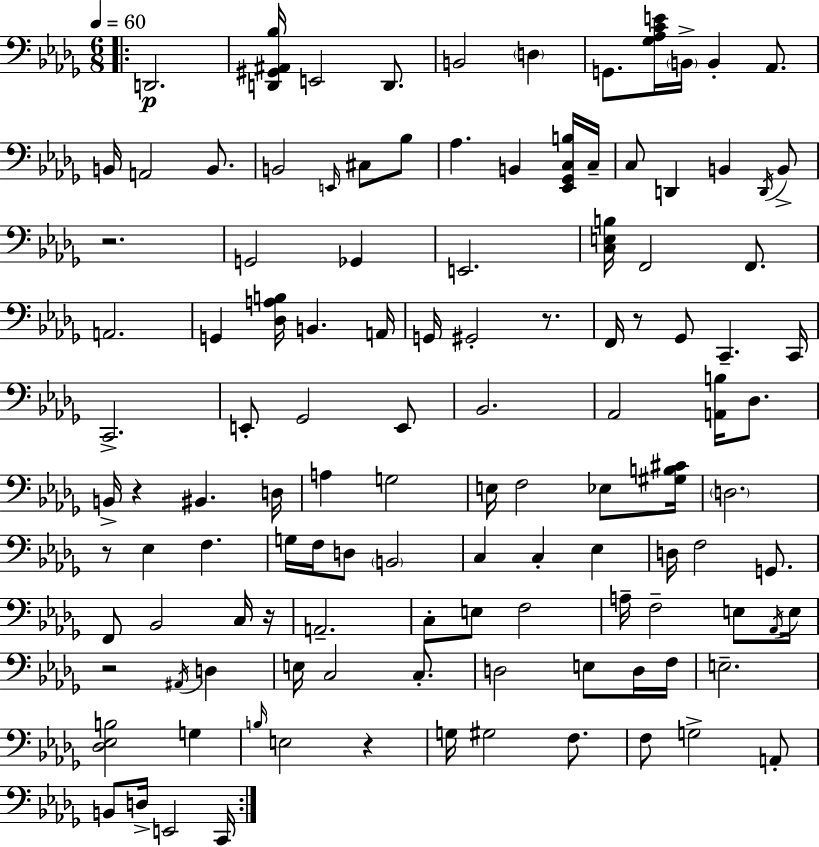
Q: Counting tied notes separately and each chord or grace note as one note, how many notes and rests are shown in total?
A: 118